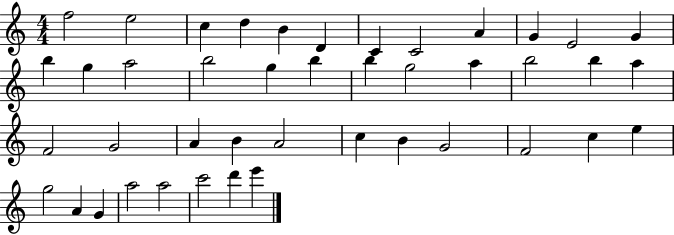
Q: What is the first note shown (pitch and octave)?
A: F5